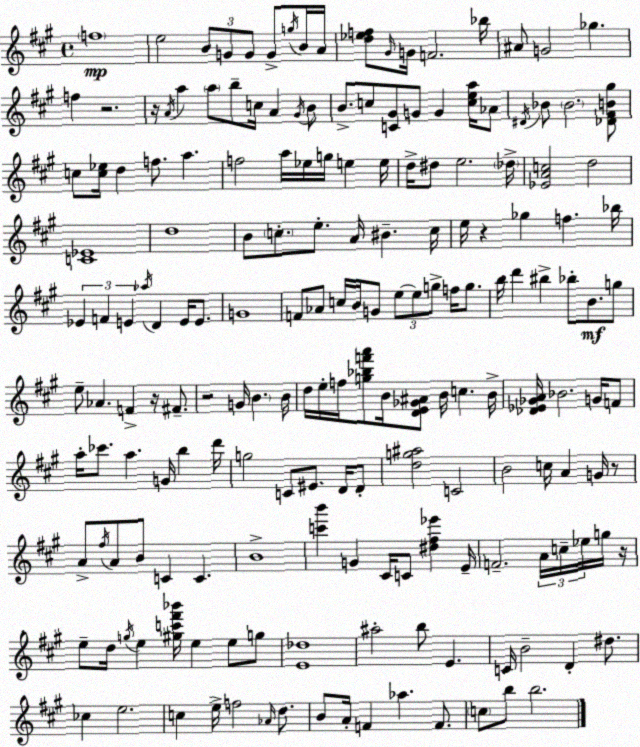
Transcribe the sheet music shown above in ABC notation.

X:1
T:
M:C
L:1/8
K:A
!mp!=f8 | e4 (3B =G =G !accent!=G {/=g/2} B/2 A/2 | [d_e=f] {G/2} =G/2 =F6 _b/2 | ^A =G4 _g3 |
=f2 z6 | z/2 {/A/2} a2 a !tenuto!b =c/2 A2 {/G/2} B | !accent!B3/2 =c [=CG] =G =G2 [=cea]/2 _A | {/^D/2} _B _B6 [_DF=Bg] |
=c [=c_e]/2 d2 =f3/2 a3 | =f4 a/2 _e/2 =g/2 =e2 =e/2 | !accent!d/2 ^d e6 !accent!_d/2 | [_EA=c]4 d4 |
[=C_E]8 | d8 | B .=c3/2 .e3/2 A/2 !tenuto!^B3 =c/2 | e/2 z2 _g2 =f3 _b/2 |
(3_E2 =F2 =E2 {/_a/2} D2 =E/2 =E3/2 | =G8 | =F _A =c/2 B/2 =G (3e- e !accent!=g =f/2 =g3/2 | b/2 d'2 !accent!^b2 ._b !mf!=B3/2 =g |
!tenuto!e _A3 !accent!=F2 z/2 !tenuto!^F3/2 | z4 =G/2 B3 B/2 | d/2 .e/2 =f/2 [=g_b=f'a'] =B/2 [DE_G^A] =B/2 =c3 !accent!=B/2 | [_D_E_GA]/2 _B6 =G/2 =F |
.a/2 _c'3/2 a3 =G/2 b2 d'/2 | =g4 =C ^E3/2 D/2 .D | [d=g^a]4 =C4 | B4 =c/2 A2 =G/2 z |
!accent!A {/f/2} A B =C2 =C3 | !accent!B8 | [=c'b']2 =G2 ^C/2 =C [^df_e']2 !tenuto!=E/2 | !tenuto!=F6 (3A/2 !tenuto!=c/2 _e/2 =g/2 z/2 |
!tenuto!e d/2 {/=g/2} e2 [^g=c'f'_b']/2 e2 e =g | [E_d]8 | .^a4 b E3 | =C/2 !tenuto!B4 .D2 ^d3/2 |
_c2 e6 | =c2 !accent!e/2 =f4 {_A/2} d3/2 | B .A/2 =F2 _a3 =F3/2 | =c b b6 |]